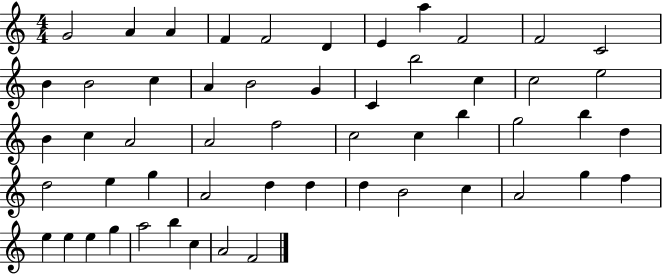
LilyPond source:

{
  \clef treble
  \numericTimeSignature
  \time 4/4
  \key c \major
  g'2 a'4 a'4 | f'4 f'2 d'4 | e'4 a''4 f'2 | f'2 c'2 | \break b'4 b'2 c''4 | a'4 b'2 g'4 | c'4 b''2 c''4 | c''2 e''2 | \break b'4 c''4 a'2 | a'2 f''2 | c''2 c''4 b''4 | g''2 b''4 d''4 | \break d''2 e''4 g''4 | a'2 d''4 d''4 | d''4 b'2 c''4 | a'2 g''4 f''4 | \break e''4 e''4 e''4 g''4 | a''2 b''4 c''4 | a'2 f'2 | \bar "|."
}